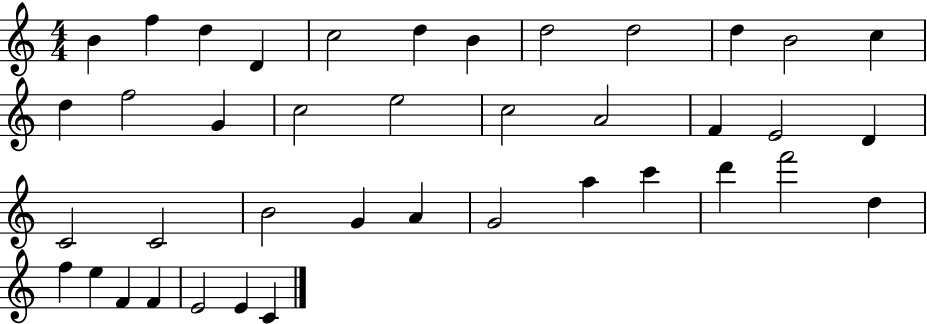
{
  \clef treble
  \numericTimeSignature
  \time 4/4
  \key c \major
  b'4 f''4 d''4 d'4 | c''2 d''4 b'4 | d''2 d''2 | d''4 b'2 c''4 | \break d''4 f''2 g'4 | c''2 e''2 | c''2 a'2 | f'4 e'2 d'4 | \break c'2 c'2 | b'2 g'4 a'4 | g'2 a''4 c'''4 | d'''4 f'''2 d''4 | \break f''4 e''4 f'4 f'4 | e'2 e'4 c'4 | \bar "|."
}